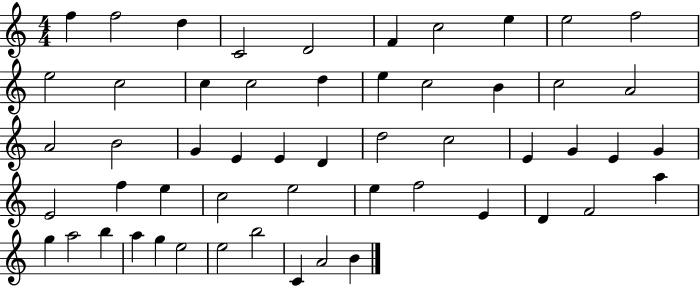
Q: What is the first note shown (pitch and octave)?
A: F5